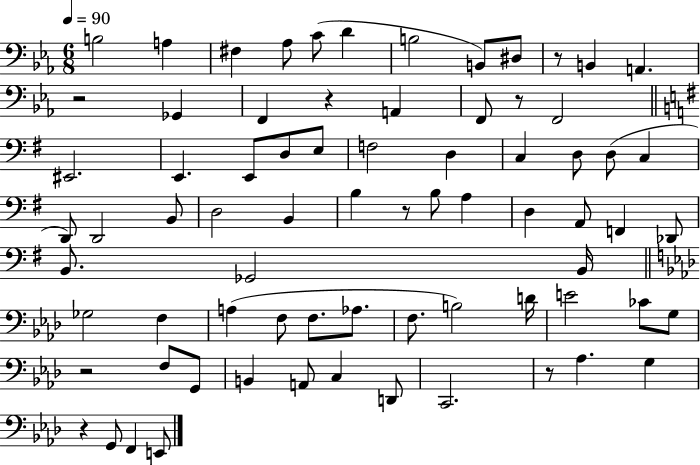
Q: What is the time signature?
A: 6/8